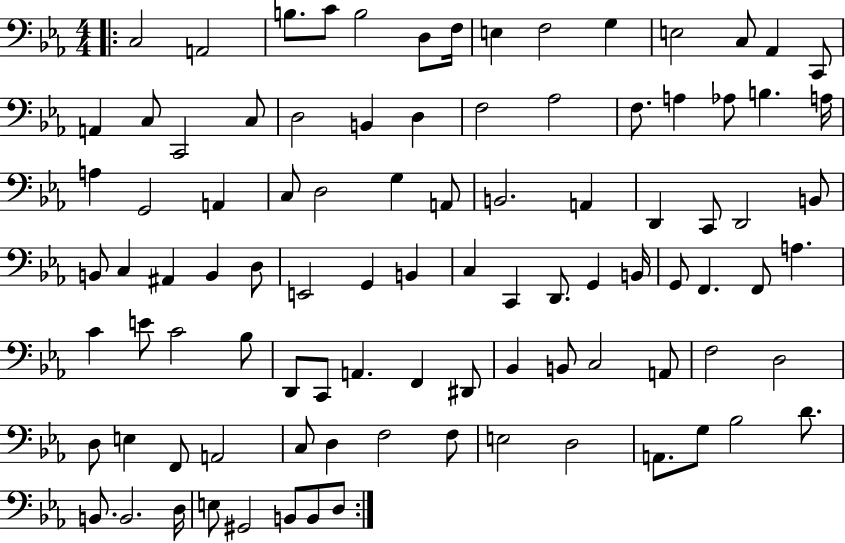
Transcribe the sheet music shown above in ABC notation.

X:1
T:
M:4/4
L:1/8
K:Eb clef=bass
|: C,4 =A,,4 | =B,3/2 C =B,4 D, F,/2 | =E,2 F,4 G,2 | =E,4 C, A,,2 C,, |
=A,,2 C, C,,4 C, | D,4 =B,,2 D,2 | F,4 A,4 | F,3/2 =A,2 _A, =B,3 =A,/2 |
=A,2 G,,4 =A,,2 | C, D,4 G,2 =A,, | =B,,6 =A,,2 | D,,2 C,, D,,4 =B,, |
=B,, C,2 ^A,,2 =B,,2 D, | =E,,4 G,,2 =B,,2 | C,2 C,,2 D,,3/2 G,,2 =B,,/2 | G,, F,,3 F,, =A,3 |
C2 =E C4 B, | D,, C,, =A,,3 F,,2 ^D,, | B,,2 =B,, C,4 =A,, | F,4 D,4 |
D, =E,2 F,, =A,,4 | C, D,2 F,4 F, | =E,4 D,4 | =A,,3/2 G, B,4 D3/2 |
=B,,3/2 =B,,6 D,/2 | =E, ^G,,4 =B,, =B,, D, :|